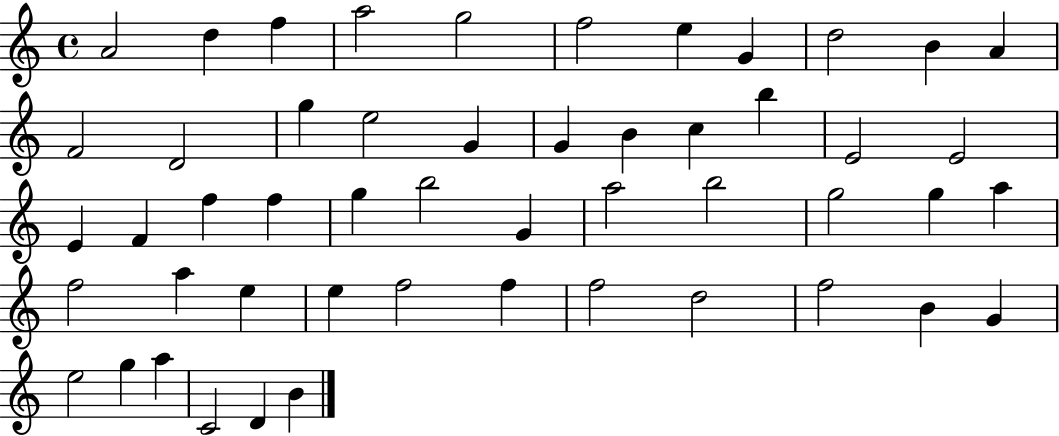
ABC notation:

X:1
T:
M:C
L:1/8
K:C
A4 d2 f2 | a4 g4 | f4 e2 G2 | d4 B2 A2 |
F4 D4 | g2 e4 G2 | G2 B2 c2 b2 | E4 E4 |
E2 F2 f2 f2 | g2 b4 G2 | a4 b4 | g4 g2 a2 |
f4 a2 e2 | e2 f4 f2 | f4 d4 | f4 B2 G2 |
e4 g2 a2 | C4 D2 B2 |]